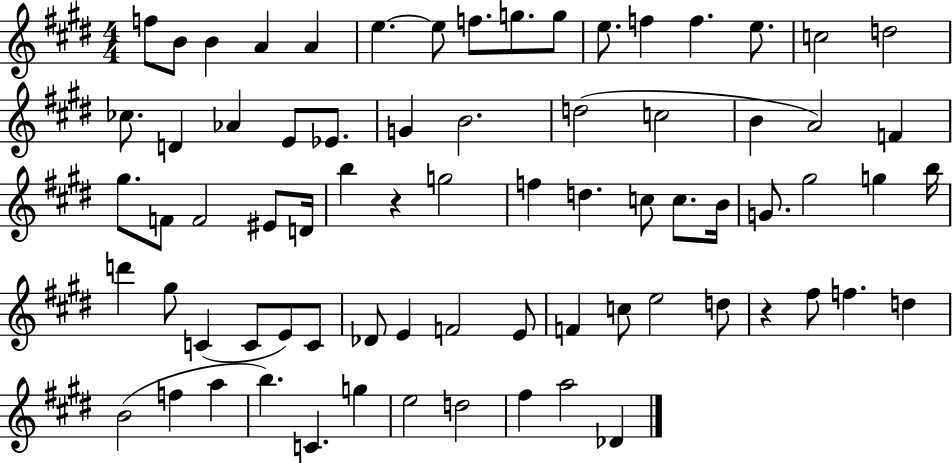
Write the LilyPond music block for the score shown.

{
  \clef treble
  \numericTimeSignature
  \time 4/4
  \key e \major
  f''8 b'8 b'4 a'4 a'4 | e''4.~ e''8 f''8. g''8. g''8 | e''8. f''4 f''4. e''8. | c''2 d''2 | \break ces''8. d'4 aes'4 e'8 ees'8. | g'4 b'2. | d''2( c''2 | b'4 a'2) f'4 | \break gis''8. f'8 f'2 eis'8 d'16 | b''4 r4 g''2 | f''4 d''4. c''8 c''8. b'16 | g'8. gis''2 g''4 b''16 | \break d'''4 gis''8 c'4( c'8 e'8) c'8 | des'8 e'4 f'2 e'8 | f'4 c''8 e''2 d''8 | r4 fis''8 f''4. d''4 | \break b'2( f''4 a''4 | b''4.) c'4. g''4 | e''2 d''2 | fis''4 a''2 des'4 | \break \bar "|."
}